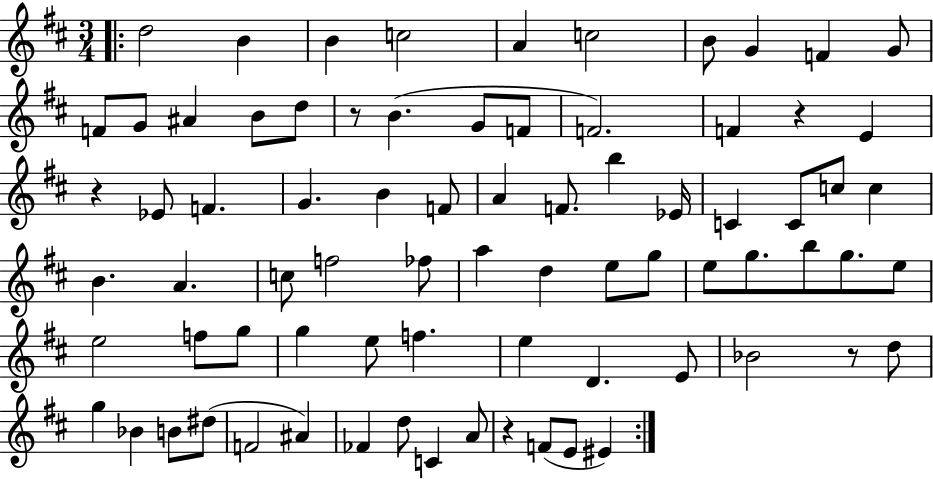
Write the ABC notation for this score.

X:1
T:
M:3/4
L:1/8
K:D
|: d4 B2 | B2 =c4 | A2 =c4 | B G2 =F2 G |
=F G ^A2 B d | z (B3 G =F | =F6) | =F2 z2 E2 |
z2 _E =F3 | G3 B2 =F | A2 =F3/2 b2 _E/2 | =C2 =C =c =c2 |
B3 A3 | =c =f4 _f | a2 d2 e g | e g3/2 b g3/2 e |
e4 =f g | g2 e =f3 | e2 D3 E | _B4 z d |
g2 _B2 =B (^d | =F4 ^A2) | _F2 d =C2 A | z2 (=F E ^E2) :|